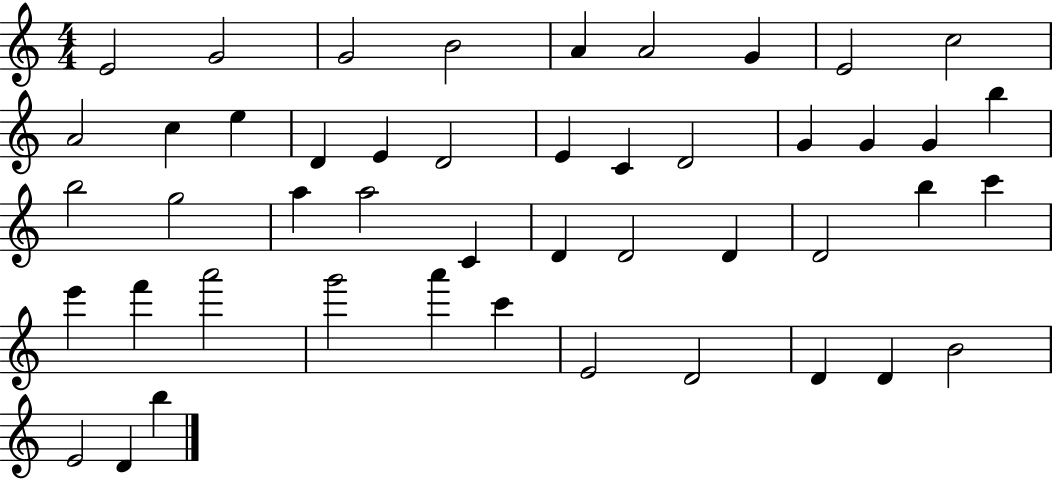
{
  \clef treble
  \numericTimeSignature
  \time 4/4
  \key c \major
  e'2 g'2 | g'2 b'2 | a'4 a'2 g'4 | e'2 c''2 | \break a'2 c''4 e''4 | d'4 e'4 d'2 | e'4 c'4 d'2 | g'4 g'4 g'4 b''4 | \break b''2 g''2 | a''4 a''2 c'4 | d'4 d'2 d'4 | d'2 b''4 c'''4 | \break e'''4 f'''4 a'''2 | g'''2 a'''4 c'''4 | e'2 d'2 | d'4 d'4 b'2 | \break e'2 d'4 b''4 | \bar "|."
}